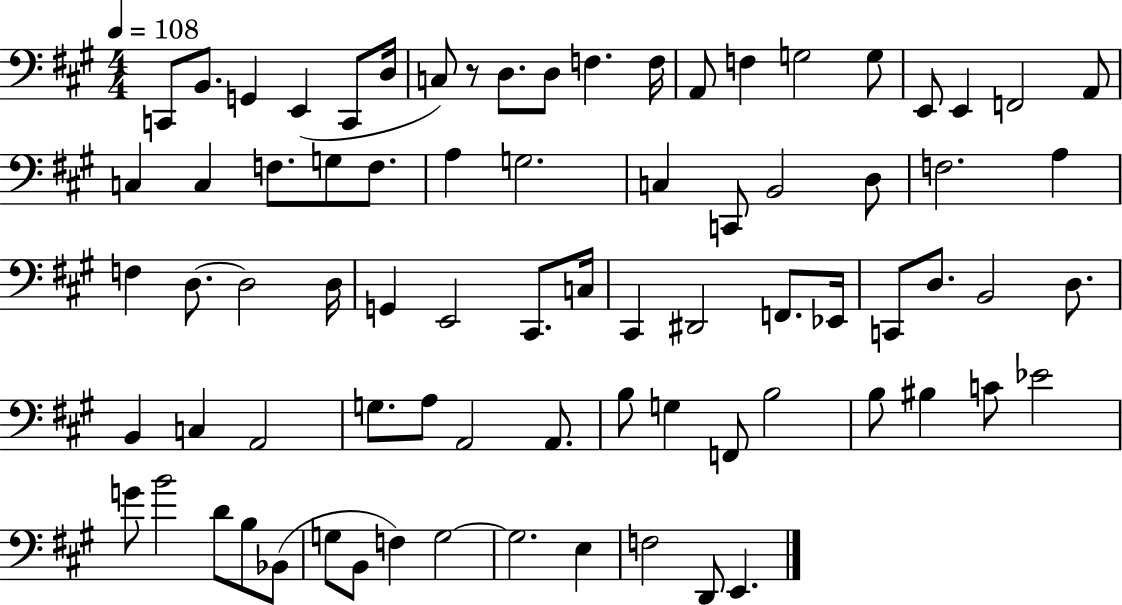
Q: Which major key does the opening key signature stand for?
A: A major